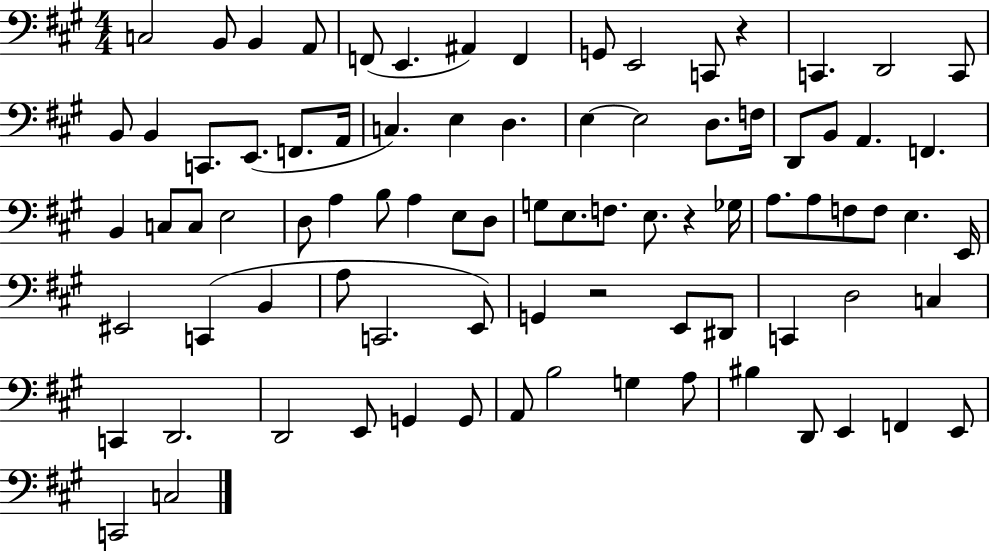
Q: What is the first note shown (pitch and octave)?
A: C3